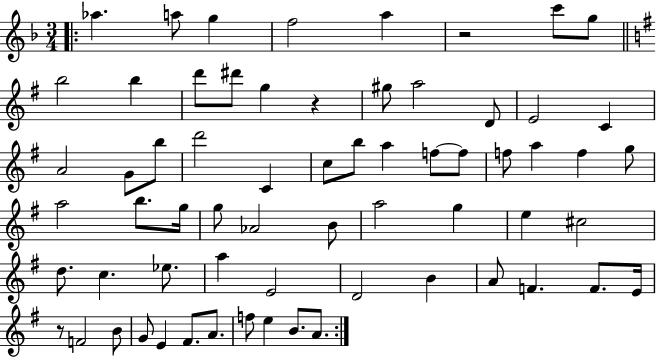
{
  \clef treble
  \numericTimeSignature
  \time 3/4
  \key f \major
  \repeat volta 2 { \bar ".|:" aes''4. a''8 g''4 | f''2 a''4 | r2 c'''8 g''8 | \bar "||" \break \key g \major b''2 b''4 | d'''8 dis'''8 g''4 r4 | gis''8 a''2 d'8 | e'2 c'4 | \break a'2 g'8 b''8 | d'''2 c'4 | c''8 b''8 a''4 f''8~ f''8 | f''8 a''4 f''4 g''8 | \break a''2 b''8. g''16 | g''8 aes'2 b'8 | a''2 g''4 | e''4 cis''2 | \break d''8. c''4. ees''8. | a''4 e'2 | d'2 b'4 | a'8 f'4. f'8. e'16 | \break r8 f'2 b'8 | g'8 e'4 fis'8. a'8. | f''8 e''4 b'8. a'8. | }
}